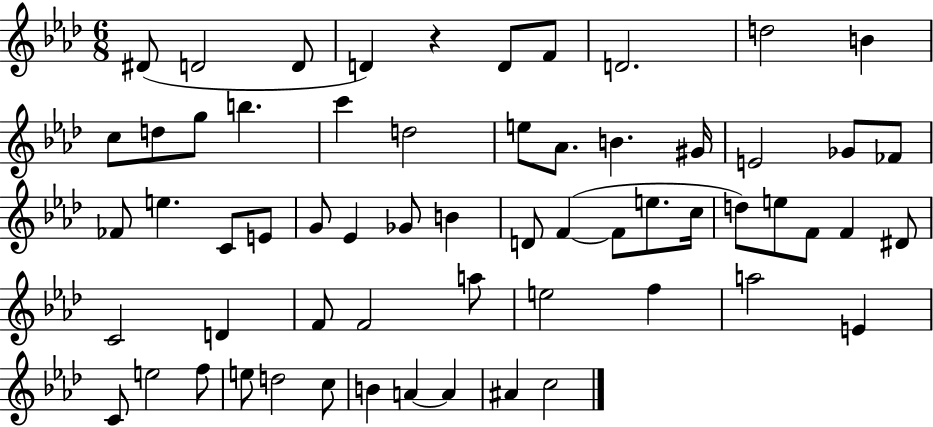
D#4/e D4/h D4/e D4/q R/q D4/e F4/e D4/h. D5/h B4/q C5/e D5/e G5/e B5/q. C6/q D5/h E5/e Ab4/e. B4/q. G#4/s E4/h Gb4/e Fb4/e Fb4/e E5/q. C4/e E4/e G4/e Eb4/q Gb4/e B4/q D4/e F4/q F4/e E5/e. C5/s D5/e E5/e F4/e F4/q D#4/e C4/h D4/q F4/e F4/h A5/e E5/h F5/q A5/h E4/q C4/e E5/h F5/e E5/e D5/h C5/e B4/q A4/q A4/q A#4/q C5/h